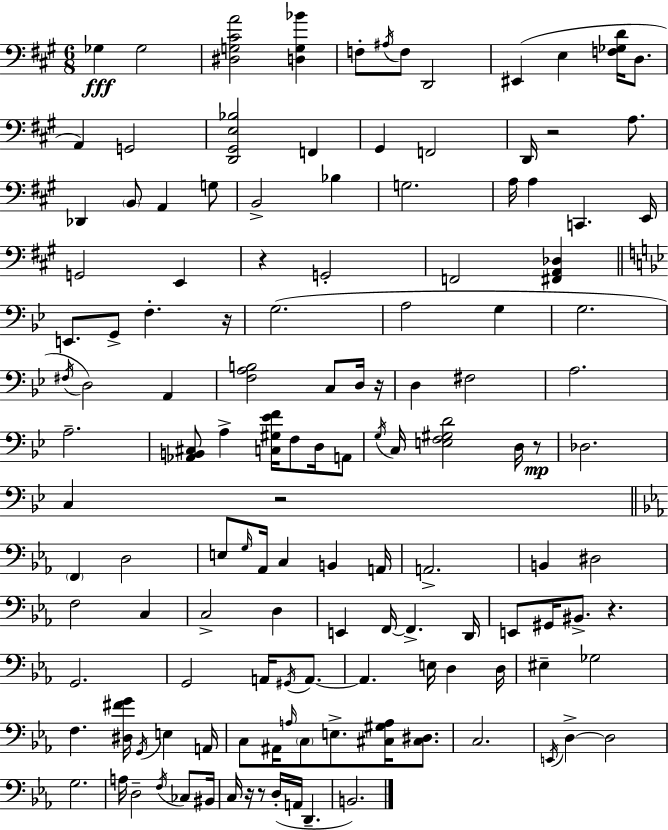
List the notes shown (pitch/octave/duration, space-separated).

Gb3/q Gb3/h [D#3,G3,C#4,A4]/h [D3,G3,Bb4]/q F3/e {A#3/s} F3/e D2/h E#2/q E3/q [F3,Gb3,D4]/s D3/e. A2/q G2/h [D2,G#2,E3,Bb3]/h F2/q G#2/q F2/h D2/s R/h A3/e. Db2/q B2/e A2/q G3/e B2/h Bb3/q G3/h. A3/s A3/q C2/q. E2/s G2/h E2/q R/q G2/h F2/h [F#2,A2,Db3]/q E2/e. G2/e F3/q. R/s G3/h. A3/h G3/q G3/h. {F#3/s} D3/h A2/q [F3,A3,B3]/h C3/e D3/s R/s D3/q F#3/h A3/h. A3/h. [Ab2,B2,C#3]/e A3/q [C3,G#3,Eb4,F4]/s F3/e D3/s A2/e {G3/s} C3/s [E3,F3,G#3,D4]/h D3/s R/e Db3/h. C3/q R/h F2/q D3/h E3/e {G3/s} Ab2/s C3/q B2/q A2/s A2/h. B2/q D#3/h F3/h C3/q C3/h D3/q E2/q F2/s F2/q. D2/s E2/e G#2/s B#2/e. R/q. G2/h. G2/h A2/s {G#2/s} A2/e. A2/q. E3/s D3/q D3/s E#3/q Gb3/h F3/q. [D#3,F#4,G4]/s {G2/s} E3/q A2/s C3/e A#2/s {A3/s} C3/e E3/e. [C#3,G#3,A3]/s [C#3,D#3]/e. C3/h. {E2/s} D3/q D3/h G3/h. A3/s D3/h {F3/s} Cb3/e B#2/s C3/s R/s R/e D3/s A2/s D2/q. B2/h.